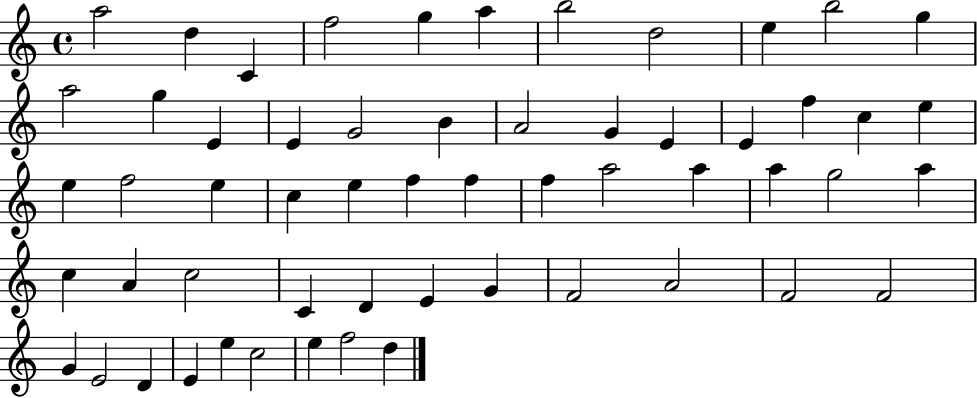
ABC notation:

X:1
T:
M:C
L:1/8
K:C
a4 d2 C2 | f4 g2 a2 | b4 d4 | e2 b4 g2 |
a4 g2 E2 | E2 G4 B2 | A4 G2 E2 | E2 f2 c2 e2 |
e2 f4 e2 | c2 e2 f2 f2 | f2 a4 a2 | a2 g4 a2 |
c2 A2 c4 | C2 D2 E2 G2 | F4 A4 | F4 F4 |
G2 E4 D2 | E2 e2 c4 | e2 f4 d2 |]